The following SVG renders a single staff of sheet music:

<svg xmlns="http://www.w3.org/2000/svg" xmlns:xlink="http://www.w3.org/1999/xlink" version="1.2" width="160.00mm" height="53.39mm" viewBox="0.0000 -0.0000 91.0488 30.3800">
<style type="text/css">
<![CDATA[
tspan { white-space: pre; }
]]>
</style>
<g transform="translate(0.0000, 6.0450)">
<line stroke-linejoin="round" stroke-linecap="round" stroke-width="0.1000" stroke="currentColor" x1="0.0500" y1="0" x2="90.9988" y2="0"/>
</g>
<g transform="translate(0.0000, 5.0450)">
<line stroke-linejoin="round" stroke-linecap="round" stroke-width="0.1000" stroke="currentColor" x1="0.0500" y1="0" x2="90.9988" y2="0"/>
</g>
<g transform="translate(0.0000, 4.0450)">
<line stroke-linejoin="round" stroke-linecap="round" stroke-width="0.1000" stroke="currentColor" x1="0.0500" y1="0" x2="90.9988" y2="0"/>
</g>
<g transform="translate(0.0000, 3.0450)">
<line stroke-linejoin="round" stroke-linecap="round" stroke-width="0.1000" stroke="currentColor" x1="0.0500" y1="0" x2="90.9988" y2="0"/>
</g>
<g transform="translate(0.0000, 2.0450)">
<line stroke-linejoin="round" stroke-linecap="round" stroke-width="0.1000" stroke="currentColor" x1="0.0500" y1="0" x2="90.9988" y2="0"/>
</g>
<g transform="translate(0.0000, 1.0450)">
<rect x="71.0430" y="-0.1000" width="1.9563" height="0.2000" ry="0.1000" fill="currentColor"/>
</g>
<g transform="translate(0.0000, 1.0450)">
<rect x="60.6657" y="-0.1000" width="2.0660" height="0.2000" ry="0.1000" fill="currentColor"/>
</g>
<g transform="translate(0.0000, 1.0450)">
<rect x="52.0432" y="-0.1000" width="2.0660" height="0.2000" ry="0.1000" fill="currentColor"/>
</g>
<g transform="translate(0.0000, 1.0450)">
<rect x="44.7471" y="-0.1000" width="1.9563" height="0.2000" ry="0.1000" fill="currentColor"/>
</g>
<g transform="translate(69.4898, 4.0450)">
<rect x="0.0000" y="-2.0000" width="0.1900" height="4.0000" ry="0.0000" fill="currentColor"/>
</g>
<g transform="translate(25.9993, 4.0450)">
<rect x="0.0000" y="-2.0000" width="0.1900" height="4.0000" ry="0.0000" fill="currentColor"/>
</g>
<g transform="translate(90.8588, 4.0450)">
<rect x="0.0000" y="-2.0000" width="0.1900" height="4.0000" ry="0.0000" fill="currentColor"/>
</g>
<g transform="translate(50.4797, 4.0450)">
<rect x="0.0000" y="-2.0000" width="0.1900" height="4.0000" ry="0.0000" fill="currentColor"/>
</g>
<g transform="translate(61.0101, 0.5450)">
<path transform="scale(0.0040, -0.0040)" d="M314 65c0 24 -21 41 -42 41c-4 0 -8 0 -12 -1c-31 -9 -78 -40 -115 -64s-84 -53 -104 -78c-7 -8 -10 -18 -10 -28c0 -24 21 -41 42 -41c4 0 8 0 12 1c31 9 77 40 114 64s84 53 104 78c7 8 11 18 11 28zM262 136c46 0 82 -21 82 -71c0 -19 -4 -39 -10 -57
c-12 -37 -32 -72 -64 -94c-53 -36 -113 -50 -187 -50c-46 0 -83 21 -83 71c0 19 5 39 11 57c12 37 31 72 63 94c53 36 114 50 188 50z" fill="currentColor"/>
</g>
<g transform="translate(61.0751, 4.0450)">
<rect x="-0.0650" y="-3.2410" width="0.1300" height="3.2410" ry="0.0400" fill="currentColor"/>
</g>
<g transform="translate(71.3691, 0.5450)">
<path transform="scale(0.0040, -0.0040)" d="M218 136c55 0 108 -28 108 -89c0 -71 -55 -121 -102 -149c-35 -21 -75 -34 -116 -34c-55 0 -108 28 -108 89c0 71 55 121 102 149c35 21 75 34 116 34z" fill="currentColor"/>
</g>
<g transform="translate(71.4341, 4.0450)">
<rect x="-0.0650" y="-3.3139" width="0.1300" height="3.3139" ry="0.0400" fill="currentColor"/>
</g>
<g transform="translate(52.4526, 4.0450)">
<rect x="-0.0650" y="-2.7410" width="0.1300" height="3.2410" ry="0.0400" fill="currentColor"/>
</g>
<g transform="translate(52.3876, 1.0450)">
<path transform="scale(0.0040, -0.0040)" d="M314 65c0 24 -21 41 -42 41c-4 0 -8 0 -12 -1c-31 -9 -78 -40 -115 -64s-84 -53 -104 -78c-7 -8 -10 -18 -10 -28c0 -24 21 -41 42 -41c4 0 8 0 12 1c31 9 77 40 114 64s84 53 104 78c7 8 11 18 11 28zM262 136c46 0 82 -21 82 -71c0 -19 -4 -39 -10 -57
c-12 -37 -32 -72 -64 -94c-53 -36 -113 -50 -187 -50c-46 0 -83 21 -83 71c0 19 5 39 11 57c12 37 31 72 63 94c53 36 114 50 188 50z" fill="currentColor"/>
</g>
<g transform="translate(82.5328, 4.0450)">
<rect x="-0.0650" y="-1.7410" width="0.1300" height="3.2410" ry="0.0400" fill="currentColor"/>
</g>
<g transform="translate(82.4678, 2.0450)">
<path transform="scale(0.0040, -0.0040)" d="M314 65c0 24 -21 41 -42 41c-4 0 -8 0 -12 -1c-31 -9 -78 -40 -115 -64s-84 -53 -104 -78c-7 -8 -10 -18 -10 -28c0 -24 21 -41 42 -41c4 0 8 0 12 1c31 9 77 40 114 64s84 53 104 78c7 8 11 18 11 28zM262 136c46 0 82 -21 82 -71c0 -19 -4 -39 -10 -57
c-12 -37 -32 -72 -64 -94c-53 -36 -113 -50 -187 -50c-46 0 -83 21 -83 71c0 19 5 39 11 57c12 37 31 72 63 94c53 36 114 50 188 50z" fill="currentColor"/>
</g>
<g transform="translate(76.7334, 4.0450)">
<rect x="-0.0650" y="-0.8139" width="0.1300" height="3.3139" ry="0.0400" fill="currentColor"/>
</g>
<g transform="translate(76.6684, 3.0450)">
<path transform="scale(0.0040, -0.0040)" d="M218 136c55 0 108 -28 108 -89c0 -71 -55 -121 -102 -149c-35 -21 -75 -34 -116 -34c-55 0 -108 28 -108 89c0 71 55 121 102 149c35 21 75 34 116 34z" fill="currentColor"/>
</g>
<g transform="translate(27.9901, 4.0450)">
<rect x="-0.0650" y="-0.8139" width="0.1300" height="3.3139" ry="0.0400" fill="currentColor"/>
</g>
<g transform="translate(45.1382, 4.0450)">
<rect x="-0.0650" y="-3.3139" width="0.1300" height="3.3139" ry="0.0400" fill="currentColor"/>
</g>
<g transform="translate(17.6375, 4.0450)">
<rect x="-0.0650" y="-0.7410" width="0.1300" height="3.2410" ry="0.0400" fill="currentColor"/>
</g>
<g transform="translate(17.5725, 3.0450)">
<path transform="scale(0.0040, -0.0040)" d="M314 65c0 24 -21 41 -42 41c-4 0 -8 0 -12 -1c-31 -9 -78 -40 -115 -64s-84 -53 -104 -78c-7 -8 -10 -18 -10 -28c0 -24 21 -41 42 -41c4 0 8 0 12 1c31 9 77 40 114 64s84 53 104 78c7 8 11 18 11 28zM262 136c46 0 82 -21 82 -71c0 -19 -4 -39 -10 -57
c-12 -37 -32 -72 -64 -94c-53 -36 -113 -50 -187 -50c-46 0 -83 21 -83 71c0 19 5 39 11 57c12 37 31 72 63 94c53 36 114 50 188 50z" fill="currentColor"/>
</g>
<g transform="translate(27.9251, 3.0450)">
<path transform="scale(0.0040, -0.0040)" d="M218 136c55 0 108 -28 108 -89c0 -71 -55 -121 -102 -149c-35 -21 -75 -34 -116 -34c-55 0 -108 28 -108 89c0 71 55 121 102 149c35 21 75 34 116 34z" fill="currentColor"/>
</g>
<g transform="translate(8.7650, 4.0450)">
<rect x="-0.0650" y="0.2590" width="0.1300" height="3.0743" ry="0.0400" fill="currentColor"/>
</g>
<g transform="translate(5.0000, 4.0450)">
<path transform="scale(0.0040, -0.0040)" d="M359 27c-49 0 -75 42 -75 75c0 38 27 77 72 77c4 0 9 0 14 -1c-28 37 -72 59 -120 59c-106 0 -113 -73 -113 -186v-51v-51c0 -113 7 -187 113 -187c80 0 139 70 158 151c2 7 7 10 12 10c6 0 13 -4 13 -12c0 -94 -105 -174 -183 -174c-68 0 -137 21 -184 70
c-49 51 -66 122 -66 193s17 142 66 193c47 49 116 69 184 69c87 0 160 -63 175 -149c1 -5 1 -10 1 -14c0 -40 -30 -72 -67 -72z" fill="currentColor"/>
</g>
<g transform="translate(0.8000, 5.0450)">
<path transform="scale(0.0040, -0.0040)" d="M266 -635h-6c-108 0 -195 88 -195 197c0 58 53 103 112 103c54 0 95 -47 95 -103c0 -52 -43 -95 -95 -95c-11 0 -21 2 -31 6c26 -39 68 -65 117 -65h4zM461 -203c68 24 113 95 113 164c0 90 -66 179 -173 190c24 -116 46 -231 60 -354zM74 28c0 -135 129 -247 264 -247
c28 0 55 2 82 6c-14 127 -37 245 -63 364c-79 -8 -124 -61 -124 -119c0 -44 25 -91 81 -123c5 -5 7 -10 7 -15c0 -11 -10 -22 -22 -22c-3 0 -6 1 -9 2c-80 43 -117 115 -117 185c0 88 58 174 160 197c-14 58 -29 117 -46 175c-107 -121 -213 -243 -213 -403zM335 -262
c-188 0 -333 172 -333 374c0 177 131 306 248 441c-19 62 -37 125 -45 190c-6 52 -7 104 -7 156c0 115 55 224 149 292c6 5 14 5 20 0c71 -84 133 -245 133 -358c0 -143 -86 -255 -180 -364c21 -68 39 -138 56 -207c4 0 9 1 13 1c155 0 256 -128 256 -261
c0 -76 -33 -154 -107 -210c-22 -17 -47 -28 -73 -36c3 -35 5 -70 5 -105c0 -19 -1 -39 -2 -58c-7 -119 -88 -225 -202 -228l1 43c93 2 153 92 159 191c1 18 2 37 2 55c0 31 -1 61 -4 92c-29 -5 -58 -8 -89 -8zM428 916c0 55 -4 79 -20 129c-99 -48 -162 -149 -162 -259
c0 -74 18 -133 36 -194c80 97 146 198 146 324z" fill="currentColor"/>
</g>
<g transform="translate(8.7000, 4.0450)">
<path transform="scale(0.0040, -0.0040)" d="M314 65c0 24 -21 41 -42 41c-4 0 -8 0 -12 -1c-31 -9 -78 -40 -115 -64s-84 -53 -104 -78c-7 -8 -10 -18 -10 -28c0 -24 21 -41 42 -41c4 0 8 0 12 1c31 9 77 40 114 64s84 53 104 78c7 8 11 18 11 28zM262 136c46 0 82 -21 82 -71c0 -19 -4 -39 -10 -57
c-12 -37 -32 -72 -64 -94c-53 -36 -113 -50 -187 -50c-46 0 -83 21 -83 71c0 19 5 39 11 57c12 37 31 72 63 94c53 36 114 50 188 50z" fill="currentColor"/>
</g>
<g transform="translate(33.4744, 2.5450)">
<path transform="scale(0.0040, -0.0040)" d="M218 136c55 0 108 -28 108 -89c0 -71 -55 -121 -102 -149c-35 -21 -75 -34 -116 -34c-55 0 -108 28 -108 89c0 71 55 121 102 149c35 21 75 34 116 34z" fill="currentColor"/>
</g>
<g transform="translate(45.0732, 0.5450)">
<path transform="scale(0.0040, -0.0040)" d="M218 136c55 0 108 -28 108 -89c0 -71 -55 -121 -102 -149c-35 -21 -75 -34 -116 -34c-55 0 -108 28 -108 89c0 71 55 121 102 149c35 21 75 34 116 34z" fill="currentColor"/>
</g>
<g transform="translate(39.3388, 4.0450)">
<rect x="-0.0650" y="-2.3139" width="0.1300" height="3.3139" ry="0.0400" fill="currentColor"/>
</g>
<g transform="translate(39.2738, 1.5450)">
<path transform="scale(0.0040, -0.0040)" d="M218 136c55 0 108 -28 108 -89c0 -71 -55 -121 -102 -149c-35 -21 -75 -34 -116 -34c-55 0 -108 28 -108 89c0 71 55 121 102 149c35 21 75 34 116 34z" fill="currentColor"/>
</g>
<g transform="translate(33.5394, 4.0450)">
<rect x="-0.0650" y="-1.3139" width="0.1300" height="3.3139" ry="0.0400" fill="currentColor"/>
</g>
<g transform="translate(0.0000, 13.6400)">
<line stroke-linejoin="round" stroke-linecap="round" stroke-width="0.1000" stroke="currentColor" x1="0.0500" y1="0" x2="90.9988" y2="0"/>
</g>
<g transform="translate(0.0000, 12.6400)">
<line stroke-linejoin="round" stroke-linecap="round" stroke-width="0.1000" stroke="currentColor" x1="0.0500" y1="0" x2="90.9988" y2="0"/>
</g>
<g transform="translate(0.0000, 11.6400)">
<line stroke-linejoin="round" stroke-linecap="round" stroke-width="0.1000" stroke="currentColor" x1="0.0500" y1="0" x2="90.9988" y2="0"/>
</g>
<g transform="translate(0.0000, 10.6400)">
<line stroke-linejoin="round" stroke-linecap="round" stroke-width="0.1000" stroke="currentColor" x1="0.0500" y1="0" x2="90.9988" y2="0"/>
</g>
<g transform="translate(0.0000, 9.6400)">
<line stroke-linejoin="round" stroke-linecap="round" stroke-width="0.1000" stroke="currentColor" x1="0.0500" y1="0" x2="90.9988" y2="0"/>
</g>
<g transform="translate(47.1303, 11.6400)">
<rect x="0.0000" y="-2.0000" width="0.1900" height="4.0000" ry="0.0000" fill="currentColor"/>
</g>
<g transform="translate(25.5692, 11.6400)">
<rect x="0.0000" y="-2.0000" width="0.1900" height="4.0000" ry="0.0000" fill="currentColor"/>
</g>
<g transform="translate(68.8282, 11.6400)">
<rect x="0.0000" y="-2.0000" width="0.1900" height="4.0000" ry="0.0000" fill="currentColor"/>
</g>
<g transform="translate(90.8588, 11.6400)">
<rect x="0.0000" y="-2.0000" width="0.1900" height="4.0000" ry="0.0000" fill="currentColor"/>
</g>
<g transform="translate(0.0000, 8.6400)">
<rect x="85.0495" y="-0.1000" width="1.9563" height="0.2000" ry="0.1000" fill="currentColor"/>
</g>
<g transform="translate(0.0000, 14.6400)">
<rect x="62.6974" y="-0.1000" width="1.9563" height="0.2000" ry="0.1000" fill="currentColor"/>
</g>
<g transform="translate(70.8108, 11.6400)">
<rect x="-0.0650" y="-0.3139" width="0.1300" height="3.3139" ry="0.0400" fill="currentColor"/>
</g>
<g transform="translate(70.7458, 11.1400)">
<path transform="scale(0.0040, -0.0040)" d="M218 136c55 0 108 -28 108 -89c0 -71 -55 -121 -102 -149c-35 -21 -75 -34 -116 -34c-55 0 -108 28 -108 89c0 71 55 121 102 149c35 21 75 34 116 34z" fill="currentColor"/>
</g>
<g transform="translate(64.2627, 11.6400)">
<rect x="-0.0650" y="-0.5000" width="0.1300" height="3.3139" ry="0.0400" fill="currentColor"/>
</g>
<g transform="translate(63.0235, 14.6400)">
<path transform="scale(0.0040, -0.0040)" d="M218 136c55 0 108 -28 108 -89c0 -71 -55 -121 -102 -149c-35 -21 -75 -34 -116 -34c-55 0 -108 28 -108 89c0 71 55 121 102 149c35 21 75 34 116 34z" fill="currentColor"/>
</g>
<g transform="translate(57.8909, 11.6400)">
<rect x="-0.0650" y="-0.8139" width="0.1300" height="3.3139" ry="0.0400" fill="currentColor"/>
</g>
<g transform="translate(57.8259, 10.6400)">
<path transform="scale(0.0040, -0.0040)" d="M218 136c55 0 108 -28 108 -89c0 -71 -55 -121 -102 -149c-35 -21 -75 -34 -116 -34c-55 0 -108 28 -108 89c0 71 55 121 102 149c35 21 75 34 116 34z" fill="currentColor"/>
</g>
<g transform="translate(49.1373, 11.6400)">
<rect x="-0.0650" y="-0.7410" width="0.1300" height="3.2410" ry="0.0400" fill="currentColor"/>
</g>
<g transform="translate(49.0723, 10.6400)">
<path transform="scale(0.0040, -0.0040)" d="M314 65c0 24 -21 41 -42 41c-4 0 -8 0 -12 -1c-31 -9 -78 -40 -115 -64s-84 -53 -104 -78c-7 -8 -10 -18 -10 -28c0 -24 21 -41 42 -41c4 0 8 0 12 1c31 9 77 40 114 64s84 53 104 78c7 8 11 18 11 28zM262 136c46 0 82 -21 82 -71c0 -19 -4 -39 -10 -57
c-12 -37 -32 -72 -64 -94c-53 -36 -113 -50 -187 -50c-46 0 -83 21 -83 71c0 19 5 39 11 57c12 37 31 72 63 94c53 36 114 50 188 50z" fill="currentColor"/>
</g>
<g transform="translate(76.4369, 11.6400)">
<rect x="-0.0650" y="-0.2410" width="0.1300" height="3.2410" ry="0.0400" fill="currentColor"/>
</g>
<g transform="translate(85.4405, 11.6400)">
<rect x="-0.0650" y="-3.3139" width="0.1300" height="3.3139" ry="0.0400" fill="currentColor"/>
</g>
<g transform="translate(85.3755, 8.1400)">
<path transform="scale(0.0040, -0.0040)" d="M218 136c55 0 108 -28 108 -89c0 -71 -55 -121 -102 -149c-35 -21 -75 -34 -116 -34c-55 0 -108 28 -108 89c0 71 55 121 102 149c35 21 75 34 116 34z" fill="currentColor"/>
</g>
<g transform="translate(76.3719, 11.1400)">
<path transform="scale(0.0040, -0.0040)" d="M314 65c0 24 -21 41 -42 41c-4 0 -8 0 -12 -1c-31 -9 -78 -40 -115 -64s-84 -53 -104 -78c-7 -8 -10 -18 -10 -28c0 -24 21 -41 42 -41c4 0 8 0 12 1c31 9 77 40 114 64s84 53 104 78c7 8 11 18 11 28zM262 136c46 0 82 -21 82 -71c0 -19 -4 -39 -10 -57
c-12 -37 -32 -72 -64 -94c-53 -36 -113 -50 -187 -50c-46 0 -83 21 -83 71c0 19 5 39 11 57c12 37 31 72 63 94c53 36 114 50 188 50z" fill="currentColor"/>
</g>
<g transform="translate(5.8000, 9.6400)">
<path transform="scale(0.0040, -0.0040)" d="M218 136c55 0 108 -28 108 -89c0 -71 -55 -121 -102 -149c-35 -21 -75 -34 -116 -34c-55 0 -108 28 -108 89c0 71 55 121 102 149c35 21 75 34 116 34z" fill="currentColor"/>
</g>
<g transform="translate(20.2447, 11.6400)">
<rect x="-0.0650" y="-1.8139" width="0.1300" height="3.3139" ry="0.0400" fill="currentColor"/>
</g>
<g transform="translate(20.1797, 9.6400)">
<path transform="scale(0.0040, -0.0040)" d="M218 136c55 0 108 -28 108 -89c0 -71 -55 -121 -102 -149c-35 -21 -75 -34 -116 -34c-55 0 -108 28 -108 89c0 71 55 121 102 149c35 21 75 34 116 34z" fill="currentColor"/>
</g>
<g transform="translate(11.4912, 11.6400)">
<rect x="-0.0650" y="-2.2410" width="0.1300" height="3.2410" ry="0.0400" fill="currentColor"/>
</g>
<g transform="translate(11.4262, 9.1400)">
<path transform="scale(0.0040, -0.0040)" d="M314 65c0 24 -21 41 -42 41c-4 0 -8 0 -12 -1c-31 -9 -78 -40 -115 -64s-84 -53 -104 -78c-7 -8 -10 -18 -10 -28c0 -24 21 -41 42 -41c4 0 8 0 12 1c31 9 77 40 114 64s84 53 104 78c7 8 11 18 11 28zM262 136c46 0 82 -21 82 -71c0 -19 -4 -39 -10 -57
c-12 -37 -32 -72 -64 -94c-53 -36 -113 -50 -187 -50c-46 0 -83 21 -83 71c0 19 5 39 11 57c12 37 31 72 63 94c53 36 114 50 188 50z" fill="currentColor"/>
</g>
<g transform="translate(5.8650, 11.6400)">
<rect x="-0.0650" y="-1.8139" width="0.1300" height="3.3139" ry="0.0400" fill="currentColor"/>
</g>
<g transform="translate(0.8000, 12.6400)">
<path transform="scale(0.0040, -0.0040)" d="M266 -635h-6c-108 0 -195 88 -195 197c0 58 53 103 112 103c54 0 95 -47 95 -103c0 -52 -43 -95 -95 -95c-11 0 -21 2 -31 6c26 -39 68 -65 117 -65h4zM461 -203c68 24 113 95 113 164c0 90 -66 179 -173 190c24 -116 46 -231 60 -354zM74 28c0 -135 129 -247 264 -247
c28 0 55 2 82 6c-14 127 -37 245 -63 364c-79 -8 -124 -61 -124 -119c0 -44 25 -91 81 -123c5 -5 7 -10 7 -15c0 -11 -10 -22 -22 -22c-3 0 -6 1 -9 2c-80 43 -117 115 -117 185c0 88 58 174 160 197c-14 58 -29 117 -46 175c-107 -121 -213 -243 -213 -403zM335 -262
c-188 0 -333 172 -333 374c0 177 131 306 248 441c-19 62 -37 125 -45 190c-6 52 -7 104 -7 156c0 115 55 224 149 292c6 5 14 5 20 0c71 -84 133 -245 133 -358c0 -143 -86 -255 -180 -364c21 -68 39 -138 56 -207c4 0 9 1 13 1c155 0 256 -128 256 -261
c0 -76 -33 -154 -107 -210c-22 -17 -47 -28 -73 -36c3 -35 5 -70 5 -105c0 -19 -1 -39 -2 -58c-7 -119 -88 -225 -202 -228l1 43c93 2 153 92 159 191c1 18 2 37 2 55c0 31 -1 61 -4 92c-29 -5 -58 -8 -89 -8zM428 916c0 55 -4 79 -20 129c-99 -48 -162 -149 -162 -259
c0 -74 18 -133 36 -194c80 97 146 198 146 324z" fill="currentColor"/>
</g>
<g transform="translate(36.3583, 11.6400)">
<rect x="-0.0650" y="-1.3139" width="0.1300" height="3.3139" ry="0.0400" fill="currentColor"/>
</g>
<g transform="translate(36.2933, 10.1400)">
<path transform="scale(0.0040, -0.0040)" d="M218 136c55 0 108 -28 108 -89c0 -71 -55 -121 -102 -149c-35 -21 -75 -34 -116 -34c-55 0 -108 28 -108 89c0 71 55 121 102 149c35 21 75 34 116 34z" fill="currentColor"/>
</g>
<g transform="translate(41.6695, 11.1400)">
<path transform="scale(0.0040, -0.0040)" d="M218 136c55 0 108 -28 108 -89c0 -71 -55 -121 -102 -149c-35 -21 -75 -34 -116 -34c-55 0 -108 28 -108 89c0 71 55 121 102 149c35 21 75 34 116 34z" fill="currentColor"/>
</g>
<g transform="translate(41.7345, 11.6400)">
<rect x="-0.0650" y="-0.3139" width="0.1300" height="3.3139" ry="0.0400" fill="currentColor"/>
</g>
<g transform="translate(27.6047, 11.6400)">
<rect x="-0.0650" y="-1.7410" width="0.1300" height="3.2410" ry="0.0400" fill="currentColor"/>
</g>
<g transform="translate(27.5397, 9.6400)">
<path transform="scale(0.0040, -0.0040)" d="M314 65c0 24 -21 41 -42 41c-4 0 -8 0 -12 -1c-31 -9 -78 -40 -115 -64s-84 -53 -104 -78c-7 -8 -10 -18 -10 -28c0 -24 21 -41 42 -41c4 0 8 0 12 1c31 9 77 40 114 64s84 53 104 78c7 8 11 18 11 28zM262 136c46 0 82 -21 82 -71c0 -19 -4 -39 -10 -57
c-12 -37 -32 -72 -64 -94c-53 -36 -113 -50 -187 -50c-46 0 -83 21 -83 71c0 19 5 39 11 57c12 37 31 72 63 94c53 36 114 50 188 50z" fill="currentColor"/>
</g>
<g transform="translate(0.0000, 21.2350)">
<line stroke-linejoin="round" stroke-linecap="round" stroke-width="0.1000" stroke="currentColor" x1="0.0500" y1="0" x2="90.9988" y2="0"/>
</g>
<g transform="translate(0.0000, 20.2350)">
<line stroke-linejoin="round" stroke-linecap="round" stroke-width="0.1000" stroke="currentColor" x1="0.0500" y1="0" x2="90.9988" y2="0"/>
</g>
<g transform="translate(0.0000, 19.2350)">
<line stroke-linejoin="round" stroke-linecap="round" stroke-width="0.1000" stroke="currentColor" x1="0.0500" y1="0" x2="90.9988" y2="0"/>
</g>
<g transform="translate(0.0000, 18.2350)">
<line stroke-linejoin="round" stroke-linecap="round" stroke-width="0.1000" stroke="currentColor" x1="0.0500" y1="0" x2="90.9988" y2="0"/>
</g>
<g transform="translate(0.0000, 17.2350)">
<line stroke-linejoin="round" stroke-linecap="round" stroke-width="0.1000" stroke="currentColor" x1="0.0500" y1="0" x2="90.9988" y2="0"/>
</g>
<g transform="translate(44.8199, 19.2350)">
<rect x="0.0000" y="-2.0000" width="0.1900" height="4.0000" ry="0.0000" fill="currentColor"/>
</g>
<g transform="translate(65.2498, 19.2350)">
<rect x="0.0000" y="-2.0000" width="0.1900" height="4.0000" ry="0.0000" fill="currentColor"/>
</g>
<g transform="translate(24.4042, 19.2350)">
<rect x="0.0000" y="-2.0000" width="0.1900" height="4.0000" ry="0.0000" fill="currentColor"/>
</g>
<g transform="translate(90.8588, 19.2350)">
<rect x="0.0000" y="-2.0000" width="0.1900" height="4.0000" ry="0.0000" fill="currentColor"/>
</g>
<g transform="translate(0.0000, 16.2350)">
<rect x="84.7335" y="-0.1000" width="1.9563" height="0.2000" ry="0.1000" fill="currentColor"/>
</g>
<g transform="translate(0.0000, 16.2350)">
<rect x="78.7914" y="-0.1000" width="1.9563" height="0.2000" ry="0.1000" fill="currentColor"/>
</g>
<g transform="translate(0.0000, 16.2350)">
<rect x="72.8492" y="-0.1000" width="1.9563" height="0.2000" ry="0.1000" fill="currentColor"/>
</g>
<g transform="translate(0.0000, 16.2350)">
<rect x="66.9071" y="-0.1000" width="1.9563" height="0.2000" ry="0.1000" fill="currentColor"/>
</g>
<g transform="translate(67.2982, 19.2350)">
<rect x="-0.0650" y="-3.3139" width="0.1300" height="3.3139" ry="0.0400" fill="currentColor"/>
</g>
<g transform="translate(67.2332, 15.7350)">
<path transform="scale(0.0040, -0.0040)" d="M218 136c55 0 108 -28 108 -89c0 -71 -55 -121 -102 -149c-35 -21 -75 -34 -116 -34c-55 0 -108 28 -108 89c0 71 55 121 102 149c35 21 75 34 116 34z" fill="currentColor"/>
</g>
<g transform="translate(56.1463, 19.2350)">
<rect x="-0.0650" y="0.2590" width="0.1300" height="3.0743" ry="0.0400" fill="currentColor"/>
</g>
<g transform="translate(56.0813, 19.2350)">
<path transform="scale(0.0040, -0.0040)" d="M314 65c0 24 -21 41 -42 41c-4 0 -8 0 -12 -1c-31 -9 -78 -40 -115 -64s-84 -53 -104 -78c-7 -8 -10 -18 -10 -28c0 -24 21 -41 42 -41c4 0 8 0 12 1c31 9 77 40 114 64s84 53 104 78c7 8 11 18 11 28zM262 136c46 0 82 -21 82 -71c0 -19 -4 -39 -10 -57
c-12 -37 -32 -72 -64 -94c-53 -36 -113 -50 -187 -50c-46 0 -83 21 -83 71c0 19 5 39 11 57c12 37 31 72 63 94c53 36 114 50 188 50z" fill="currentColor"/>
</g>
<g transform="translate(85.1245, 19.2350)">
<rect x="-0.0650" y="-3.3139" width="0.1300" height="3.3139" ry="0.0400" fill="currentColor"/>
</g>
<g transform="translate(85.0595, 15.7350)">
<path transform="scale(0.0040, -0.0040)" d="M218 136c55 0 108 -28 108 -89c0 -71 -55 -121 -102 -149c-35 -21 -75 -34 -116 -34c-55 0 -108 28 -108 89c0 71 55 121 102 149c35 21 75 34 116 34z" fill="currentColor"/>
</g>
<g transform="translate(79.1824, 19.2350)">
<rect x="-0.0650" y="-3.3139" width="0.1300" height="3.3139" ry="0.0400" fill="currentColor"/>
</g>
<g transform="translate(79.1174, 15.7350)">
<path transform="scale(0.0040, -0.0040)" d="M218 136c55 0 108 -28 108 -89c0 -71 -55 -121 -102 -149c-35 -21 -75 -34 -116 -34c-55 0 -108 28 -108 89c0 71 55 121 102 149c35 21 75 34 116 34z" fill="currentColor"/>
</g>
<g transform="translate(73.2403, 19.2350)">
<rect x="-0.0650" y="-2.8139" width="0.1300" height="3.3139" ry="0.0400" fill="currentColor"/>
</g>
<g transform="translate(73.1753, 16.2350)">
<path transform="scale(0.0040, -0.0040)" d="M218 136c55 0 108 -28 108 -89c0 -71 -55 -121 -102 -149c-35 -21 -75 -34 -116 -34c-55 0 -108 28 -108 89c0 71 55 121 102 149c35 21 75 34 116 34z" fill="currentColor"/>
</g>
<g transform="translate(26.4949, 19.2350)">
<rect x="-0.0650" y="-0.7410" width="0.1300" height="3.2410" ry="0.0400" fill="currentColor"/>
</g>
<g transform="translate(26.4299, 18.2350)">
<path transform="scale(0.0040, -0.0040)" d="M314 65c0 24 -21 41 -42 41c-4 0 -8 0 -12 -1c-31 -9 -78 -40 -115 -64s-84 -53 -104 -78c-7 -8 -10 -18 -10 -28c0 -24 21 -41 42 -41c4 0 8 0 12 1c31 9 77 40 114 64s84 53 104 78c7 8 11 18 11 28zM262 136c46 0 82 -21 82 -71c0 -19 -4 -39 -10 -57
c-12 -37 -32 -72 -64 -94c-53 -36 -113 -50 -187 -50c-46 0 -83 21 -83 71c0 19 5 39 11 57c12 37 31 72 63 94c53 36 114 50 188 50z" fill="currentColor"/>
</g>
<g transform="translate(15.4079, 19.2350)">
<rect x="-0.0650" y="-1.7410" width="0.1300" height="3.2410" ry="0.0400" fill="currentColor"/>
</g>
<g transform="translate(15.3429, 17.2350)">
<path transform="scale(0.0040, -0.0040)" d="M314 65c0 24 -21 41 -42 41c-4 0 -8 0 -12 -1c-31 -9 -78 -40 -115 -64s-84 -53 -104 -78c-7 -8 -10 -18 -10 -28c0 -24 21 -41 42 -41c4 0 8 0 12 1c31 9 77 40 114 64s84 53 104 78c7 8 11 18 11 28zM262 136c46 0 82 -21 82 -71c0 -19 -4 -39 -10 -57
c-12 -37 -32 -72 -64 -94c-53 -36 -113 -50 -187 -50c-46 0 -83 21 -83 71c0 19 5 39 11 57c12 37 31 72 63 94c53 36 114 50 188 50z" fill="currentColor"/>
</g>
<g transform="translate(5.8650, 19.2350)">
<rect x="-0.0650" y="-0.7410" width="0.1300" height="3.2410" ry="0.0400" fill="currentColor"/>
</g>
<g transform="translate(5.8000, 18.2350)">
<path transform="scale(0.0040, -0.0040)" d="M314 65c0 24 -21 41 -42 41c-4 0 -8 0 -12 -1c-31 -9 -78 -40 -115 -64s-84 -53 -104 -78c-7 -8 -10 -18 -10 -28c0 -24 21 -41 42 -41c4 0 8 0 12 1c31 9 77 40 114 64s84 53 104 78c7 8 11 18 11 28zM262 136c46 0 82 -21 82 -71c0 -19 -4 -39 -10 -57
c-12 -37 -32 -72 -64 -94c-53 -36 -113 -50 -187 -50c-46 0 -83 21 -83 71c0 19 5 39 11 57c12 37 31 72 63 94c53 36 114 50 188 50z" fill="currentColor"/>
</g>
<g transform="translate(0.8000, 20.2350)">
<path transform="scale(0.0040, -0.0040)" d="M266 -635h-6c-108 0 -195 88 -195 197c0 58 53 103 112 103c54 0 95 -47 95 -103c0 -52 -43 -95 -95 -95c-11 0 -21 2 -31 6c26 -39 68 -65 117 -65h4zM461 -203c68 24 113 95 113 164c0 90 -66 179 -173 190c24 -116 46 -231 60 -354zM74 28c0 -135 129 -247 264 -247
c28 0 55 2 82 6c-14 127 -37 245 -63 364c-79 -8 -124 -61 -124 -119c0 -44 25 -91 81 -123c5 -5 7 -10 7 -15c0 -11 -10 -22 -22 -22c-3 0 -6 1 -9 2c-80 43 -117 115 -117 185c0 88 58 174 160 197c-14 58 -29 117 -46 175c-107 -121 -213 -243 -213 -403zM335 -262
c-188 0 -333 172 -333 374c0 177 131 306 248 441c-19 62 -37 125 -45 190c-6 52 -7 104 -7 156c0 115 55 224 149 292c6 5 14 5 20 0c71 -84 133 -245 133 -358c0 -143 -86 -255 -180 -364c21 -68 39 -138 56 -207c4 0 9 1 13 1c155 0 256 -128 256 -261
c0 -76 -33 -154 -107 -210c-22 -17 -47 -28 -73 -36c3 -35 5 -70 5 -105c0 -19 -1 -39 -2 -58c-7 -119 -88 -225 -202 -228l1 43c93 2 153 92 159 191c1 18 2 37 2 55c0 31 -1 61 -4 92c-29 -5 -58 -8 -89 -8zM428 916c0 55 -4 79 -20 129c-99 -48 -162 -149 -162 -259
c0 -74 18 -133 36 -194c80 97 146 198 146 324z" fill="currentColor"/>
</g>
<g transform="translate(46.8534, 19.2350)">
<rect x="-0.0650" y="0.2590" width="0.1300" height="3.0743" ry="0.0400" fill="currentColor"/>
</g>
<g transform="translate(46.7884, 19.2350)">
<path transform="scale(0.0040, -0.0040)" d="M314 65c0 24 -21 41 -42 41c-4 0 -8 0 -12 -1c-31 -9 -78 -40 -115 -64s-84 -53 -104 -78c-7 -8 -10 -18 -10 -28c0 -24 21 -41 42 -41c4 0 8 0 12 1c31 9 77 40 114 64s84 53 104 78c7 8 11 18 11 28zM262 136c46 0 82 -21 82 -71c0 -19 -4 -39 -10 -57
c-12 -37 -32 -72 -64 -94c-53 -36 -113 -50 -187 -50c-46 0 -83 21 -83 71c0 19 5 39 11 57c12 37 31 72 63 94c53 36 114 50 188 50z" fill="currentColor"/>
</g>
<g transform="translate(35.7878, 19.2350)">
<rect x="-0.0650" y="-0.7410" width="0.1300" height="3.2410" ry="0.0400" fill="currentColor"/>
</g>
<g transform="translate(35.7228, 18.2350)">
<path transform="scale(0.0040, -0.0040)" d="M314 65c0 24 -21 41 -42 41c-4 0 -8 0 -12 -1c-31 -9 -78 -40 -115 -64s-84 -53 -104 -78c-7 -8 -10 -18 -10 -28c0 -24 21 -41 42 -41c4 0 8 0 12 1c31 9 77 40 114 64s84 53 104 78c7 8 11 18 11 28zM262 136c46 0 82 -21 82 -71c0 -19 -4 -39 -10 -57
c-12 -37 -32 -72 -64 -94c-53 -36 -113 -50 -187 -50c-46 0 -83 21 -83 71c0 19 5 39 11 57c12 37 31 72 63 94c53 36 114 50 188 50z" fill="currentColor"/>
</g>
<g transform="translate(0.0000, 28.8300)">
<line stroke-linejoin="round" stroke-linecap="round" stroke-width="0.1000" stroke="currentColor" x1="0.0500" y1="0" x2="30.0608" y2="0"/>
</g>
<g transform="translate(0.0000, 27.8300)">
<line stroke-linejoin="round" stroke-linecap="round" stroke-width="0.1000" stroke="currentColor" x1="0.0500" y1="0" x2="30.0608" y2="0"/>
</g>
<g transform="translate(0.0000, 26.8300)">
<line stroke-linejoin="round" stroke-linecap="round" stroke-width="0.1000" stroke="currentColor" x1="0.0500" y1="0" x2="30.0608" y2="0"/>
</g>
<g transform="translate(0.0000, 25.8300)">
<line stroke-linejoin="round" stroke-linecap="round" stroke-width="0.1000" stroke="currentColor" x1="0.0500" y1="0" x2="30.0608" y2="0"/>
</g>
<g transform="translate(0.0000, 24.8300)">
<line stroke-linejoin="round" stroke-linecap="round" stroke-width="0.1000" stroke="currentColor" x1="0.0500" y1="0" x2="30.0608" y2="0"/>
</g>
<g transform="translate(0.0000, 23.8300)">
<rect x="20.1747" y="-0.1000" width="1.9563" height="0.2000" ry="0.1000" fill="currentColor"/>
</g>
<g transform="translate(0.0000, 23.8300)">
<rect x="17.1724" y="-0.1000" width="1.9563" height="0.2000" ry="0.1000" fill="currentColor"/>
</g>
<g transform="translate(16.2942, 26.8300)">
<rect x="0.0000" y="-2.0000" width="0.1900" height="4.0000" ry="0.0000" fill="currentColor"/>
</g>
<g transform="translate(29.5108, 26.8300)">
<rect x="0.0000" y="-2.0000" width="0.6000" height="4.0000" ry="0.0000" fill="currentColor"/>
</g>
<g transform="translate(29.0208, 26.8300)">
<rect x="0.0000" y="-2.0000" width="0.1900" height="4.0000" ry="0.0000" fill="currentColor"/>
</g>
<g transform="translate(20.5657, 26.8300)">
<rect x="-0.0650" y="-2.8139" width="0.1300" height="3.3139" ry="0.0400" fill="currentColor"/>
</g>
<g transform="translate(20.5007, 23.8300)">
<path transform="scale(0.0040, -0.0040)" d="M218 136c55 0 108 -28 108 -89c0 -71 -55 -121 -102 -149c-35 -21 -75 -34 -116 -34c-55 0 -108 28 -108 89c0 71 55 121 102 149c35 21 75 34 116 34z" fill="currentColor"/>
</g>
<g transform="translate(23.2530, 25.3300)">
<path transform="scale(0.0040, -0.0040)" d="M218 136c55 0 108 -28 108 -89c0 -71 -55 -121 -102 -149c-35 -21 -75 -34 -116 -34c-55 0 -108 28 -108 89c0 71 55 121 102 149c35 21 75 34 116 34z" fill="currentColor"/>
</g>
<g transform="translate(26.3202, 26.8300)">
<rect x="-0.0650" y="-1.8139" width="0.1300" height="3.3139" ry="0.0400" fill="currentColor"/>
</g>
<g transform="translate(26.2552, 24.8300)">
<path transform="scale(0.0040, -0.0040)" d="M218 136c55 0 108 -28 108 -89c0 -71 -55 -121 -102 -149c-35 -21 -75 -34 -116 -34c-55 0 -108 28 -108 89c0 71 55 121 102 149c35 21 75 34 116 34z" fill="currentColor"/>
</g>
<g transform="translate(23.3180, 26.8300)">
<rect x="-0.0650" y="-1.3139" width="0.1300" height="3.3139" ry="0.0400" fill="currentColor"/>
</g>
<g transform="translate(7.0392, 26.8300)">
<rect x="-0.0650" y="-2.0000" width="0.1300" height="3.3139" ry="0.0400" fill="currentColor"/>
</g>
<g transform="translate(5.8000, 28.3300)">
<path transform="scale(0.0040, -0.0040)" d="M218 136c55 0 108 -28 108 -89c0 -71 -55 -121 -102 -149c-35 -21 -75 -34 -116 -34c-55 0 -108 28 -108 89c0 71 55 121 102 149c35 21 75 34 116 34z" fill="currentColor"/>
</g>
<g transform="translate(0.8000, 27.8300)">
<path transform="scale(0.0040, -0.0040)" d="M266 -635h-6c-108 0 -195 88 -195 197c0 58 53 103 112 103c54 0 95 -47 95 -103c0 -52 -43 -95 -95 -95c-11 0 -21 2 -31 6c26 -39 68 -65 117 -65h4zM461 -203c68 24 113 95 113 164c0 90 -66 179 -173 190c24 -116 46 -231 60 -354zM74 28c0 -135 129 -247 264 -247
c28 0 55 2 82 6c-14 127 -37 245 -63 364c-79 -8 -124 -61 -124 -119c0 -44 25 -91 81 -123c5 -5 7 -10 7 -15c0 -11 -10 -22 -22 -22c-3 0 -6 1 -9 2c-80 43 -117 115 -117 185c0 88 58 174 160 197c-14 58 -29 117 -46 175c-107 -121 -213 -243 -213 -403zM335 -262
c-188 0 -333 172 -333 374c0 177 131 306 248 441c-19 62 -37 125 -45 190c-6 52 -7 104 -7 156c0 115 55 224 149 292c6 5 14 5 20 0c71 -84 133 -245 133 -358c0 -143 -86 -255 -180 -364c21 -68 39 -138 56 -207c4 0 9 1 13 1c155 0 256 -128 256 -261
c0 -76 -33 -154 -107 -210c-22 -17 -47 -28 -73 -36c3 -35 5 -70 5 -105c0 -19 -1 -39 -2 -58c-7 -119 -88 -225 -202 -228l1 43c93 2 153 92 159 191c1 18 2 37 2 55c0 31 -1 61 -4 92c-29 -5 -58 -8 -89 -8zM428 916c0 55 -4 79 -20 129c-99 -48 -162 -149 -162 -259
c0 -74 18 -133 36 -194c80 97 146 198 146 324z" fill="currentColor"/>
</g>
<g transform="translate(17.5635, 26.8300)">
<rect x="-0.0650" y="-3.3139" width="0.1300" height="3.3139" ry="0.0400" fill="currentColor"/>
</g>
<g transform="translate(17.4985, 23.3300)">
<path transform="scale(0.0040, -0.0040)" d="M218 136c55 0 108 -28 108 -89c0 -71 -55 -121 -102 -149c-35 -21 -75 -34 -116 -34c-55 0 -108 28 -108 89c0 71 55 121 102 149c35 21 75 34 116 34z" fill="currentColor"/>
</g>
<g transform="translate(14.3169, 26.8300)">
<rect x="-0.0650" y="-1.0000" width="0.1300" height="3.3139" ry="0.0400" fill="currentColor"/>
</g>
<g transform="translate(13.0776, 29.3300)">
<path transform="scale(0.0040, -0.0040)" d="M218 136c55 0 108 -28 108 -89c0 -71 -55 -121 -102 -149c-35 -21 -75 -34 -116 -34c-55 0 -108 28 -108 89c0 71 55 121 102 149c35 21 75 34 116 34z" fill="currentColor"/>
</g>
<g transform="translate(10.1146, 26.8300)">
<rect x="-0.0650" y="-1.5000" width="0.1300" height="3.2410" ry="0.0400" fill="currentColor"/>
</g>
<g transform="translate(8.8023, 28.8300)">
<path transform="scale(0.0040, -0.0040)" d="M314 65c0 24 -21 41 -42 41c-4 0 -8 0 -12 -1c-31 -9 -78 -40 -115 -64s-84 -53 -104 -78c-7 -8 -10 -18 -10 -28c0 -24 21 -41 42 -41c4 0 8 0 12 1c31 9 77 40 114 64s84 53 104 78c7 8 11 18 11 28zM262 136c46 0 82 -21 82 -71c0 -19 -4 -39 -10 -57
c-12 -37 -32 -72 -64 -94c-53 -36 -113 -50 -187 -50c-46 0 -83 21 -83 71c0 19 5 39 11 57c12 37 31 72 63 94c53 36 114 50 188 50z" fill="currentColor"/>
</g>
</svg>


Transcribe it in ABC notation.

X:1
T:
M:C
L:1/8
K:C
B4 d4 | d2 e2 g2 b2 | a4 b4 | b2 d2 f4 |
f2 g4 f2 | f4 e2 c2 | d4 d2 C2 | c2 c4 b2 |
d4 f4 | d4 d4 | B4 B4 | b2 a2 b2 b2 |
F2 E4 D2 | b2 a2 e2 f2 |]